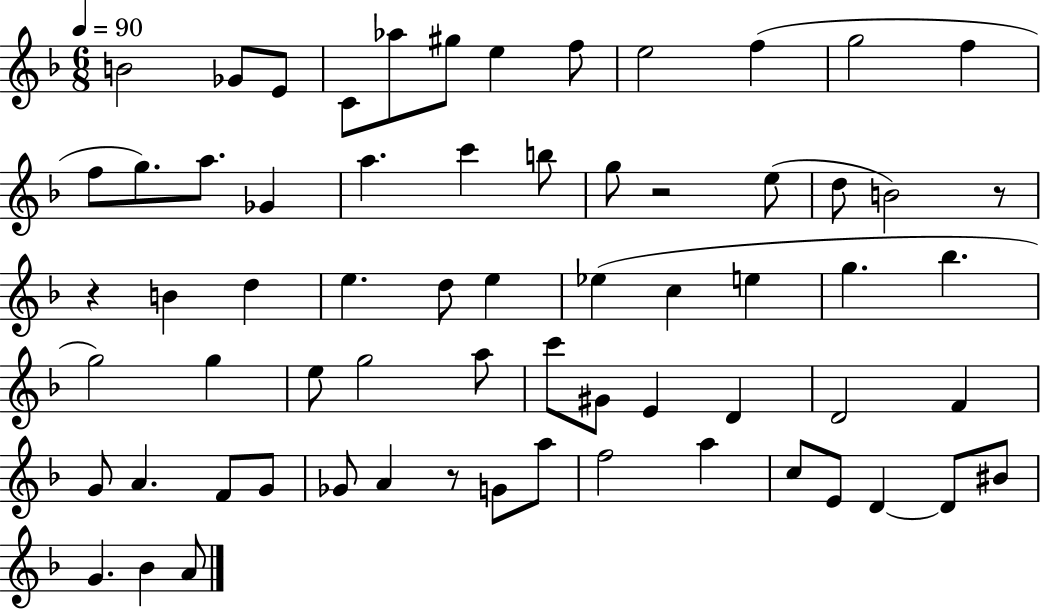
{
  \clef treble
  \numericTimeSignature
  \time 6/8
  \key f \major
  \tempo 4 = 90
  b'2 ges'8 e'8 | c'8 aes''8 gis''8 e''4 f''8 | e''2 f''4( | g''2 f''4 | \break f''8 g''8.) a''8. ges'4 | a''4. c'''4 b''8 | g''8 r2 e''8( | d''8 b'2) r8 | \break r4 b'4 d''4 | e''4. d''8 e''4 | ees''4( c''4 e''4 | g''4. bes''4. | \break g''2) g''4 | e''8 g''2 a''8 | c'''8 gis'8 e'4 d'4 | d'2 f'4 | \break g'8 a'4. f'8 g'8 | ges'8 a'4 r8 g'8 a''8 | f''2 a''4 | c''8 e'8 d'4~ d'8 bis'8 | \break g'4. bes'4 a'8 | \bar "|."
}